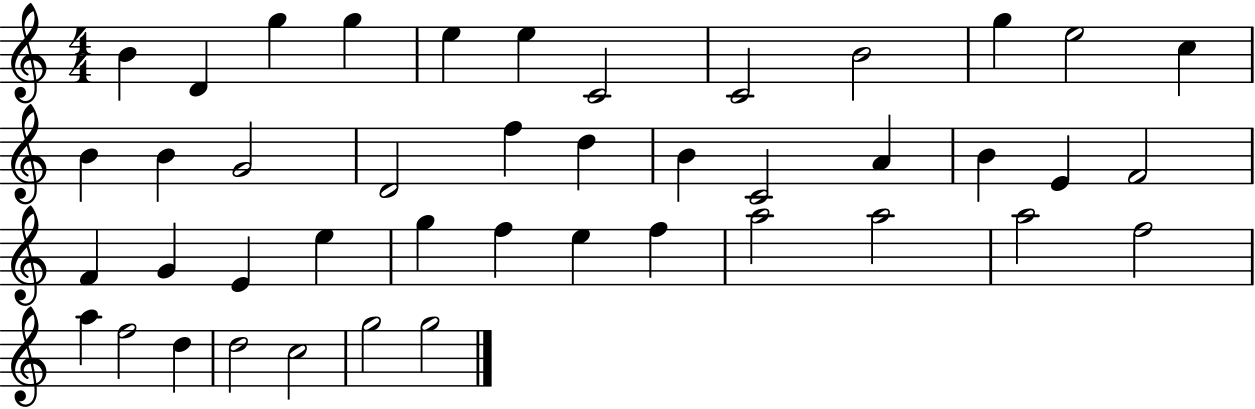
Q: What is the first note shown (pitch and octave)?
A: B4